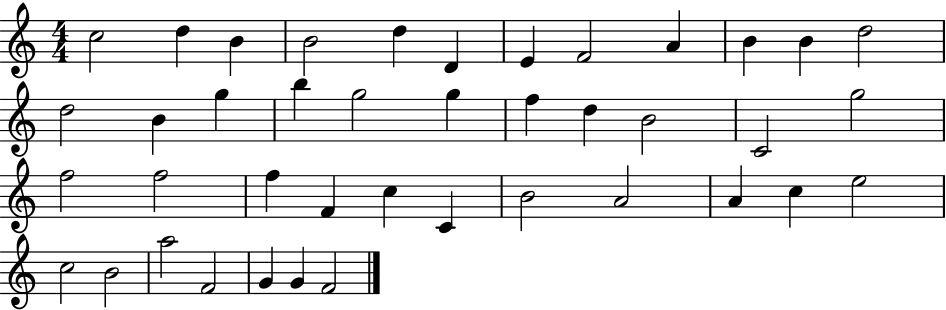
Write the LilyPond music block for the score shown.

{
  \clef treble
  \numericTimeSignature
  \time 4/4
  \key c \major
  c''2 d''4 b'4 | b'2 d''4 d'4 | e'4 f'2 a'4 | b'4 b'4 d''2 | \break d''2 b'4 g''4 | b''4 g''2 g''4 | f''4 d''4 b'2 | c'2 g''2 | \break f''2 f''2 | f''4 f'4 c''4 c'4 | b'2 a'2 | a'4 c''4 e''2 | \break c''2 b'2 | a''2 f'2 | g'4 g'4 f'2 | \bar "|."
}